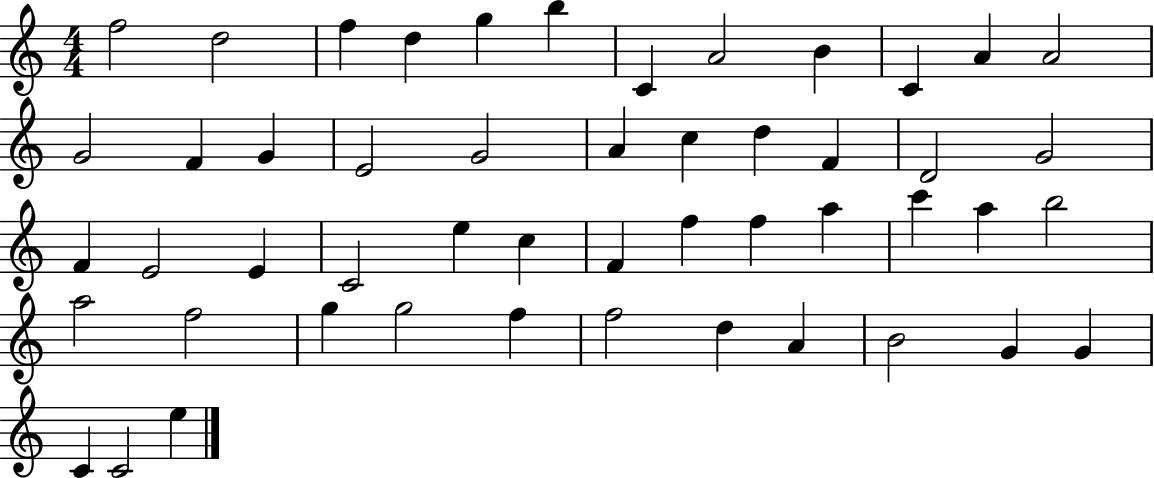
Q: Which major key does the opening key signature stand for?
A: C major